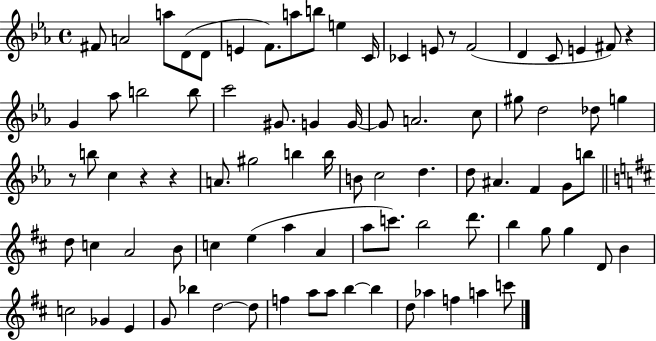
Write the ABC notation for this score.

X:1
T:
M:C
L:1/8
K:Eb
^F =A4 =a (D D | =E2 F3/2) =a =b =e2 C/2 | _C2 =E z (F4 | D2 C =E2 ^F) z2 |
G2 a =b4 =b | c'4 ^G3/2 =G2 =G/2- | G =A6 c | ^g d4 _d =g2 |
z =b c2 z2 z2 | =A3/2 ^g4 =b2 =b/2 | =B c4 d3 | d ^A3 F2 G =b ||
K:Bm
d =c2 A4 B | =c2 (e2 a2 A2 | a =c'3/2) b4 d'3/2 | b2 g g2 D B2 |
=c4 _G2 E2 | G _b2 d4- d | =f2 a a b2- b2 | d _a2 =f2 =a2 =c' |]